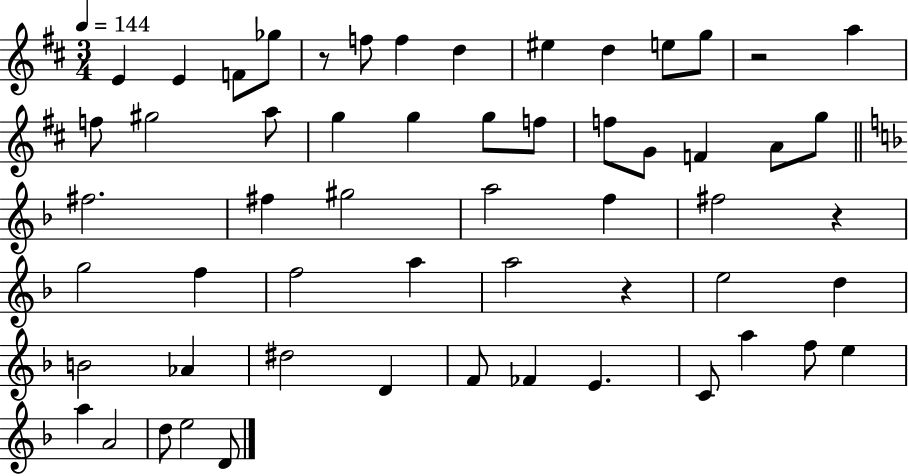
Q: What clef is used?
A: treble